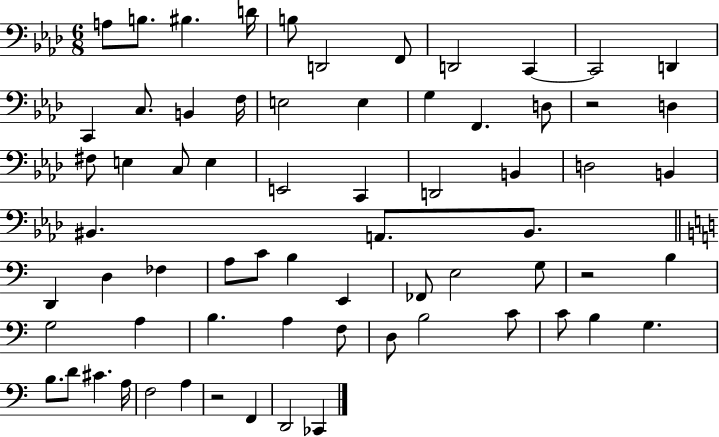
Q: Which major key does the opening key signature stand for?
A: Ab major